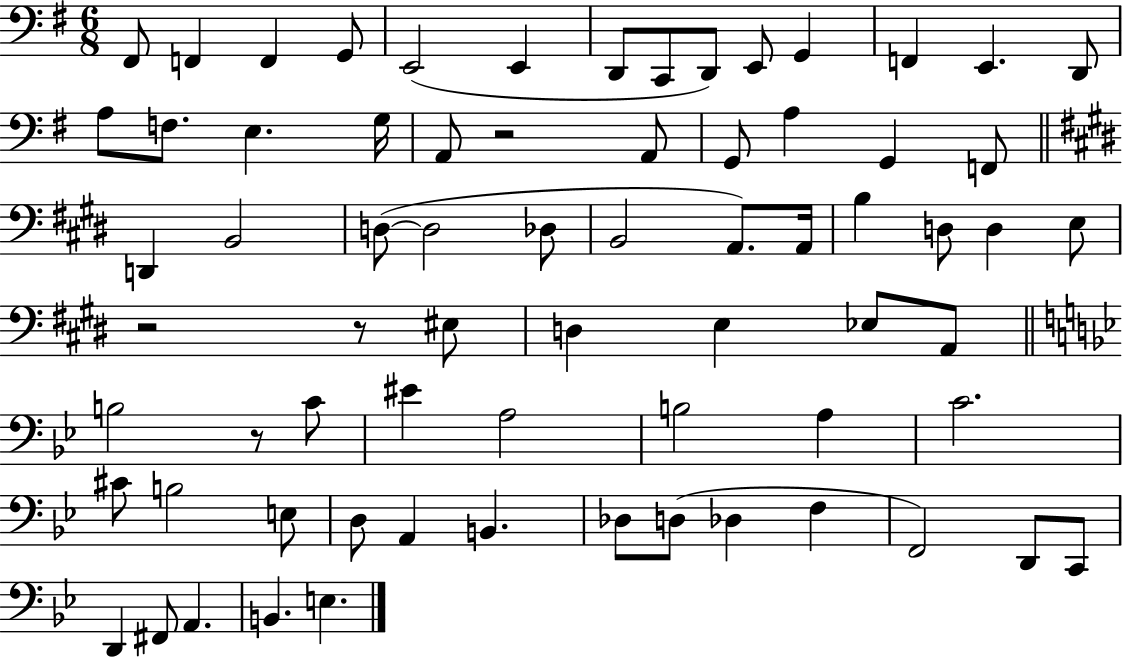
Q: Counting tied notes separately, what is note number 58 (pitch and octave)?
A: F3